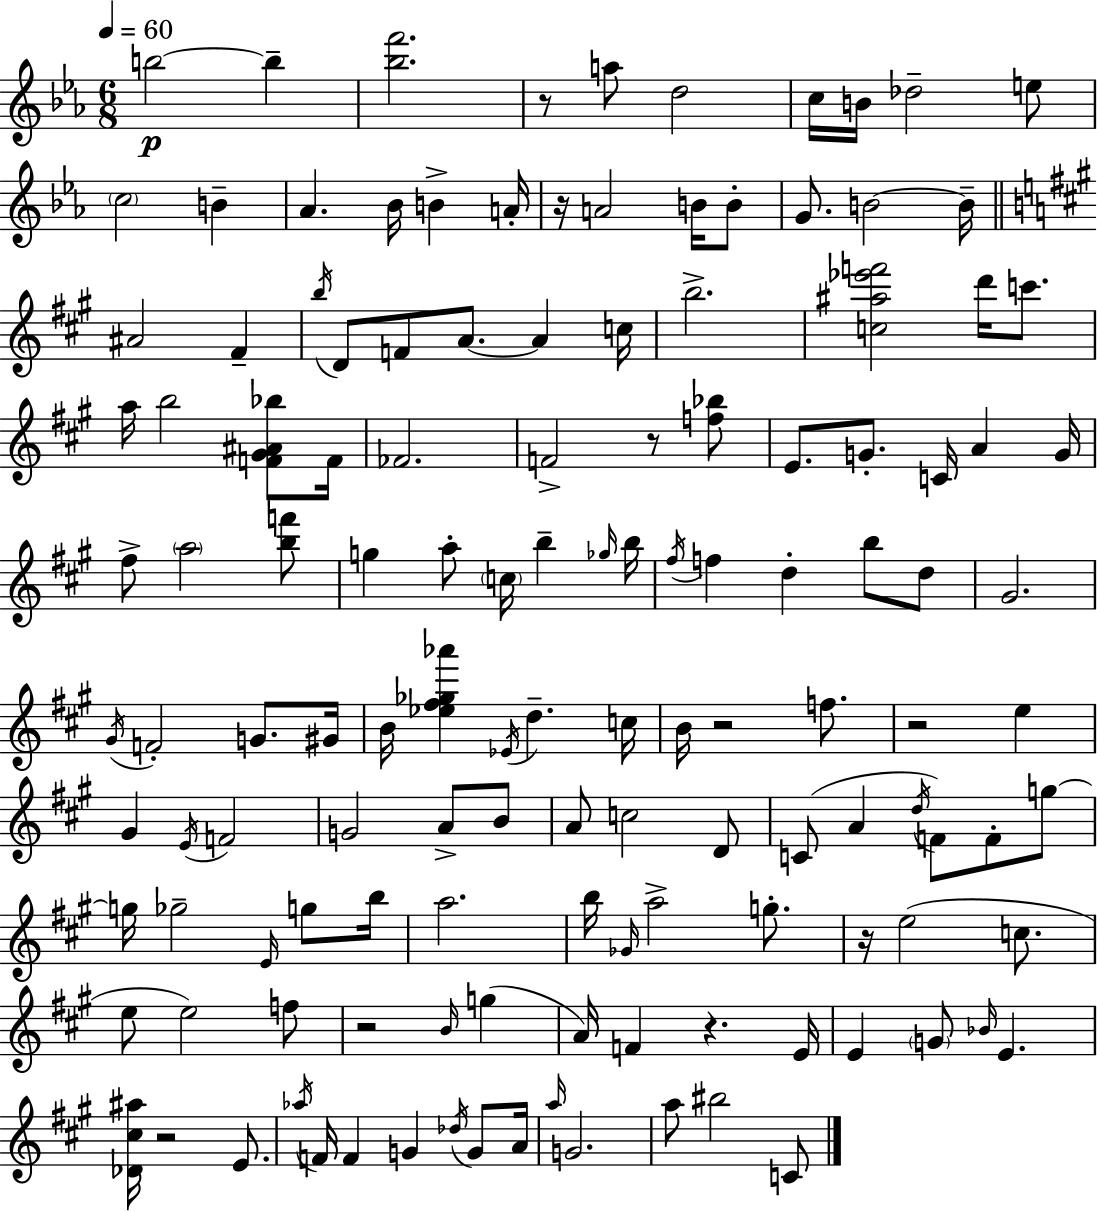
{
  \clef treble
  \numericTimeSignature
  \time 6/8
  \key ees \major
  \tempo 4 = 60
  b''2~\p b''4-- | <bes'' f'''>2. | r8 a''8 d''2 | c''16 b'16 des''2-- e''8 | \break \parenthesize c''2 b'4-- | aes'4. bes'16 b'4-> a'16-. | r16 a'2 b'16 b'8-. | g'8. b'2~ b'16-- | \break \bar "||" \break \key a \major ais'2 fis'4-- | \acciaccatura { b''16 } d'8 f'8 a'8.~ a'4 c''16 | b''2.-> | <c'' ais'' ees''' f'''>2 d'''16 c'''8. | \break a''16 b''2 <f' gis' ais' bes''>8 f'16 | fes'2. | f'2-> r8 <f'' bes''>8 | e'8. g'8.-. c'16 a'4 g'16 | \break fis''8-> \parenthesize a''2 <b'' f'''>8 | g''4 a''8-. \parenthesize c''16 b''4-- \grace { ges''16 } b''16 | \acciaccatura { fis''16 } f''4 d''4-. b''8 d''8 | gis'2. | \break \acciaccatura { gis'16 } f'2-. g'8. gis'16 | b'16 <ees'' fis'' ges'' aes'''>4 \acciaccatura { ees'16 } d''4.-- c''16 | b'16 r2 f''8. | r2 e''4 | \break gis'4 \acciaccatura { e'16 } f'2 | g'2 a'8-> b'8 | a'8 c''2 d'8 | c'8( a'4 \acciaccatura { d''16 }) f'8 f'8-. g''8~ | \break g''16 ges''2-- \grace { e'16 } g''8 b''16 | a''2. | b''16 \grace { ges'16 } a''2-> g''8.-. | r16 e''2( c''8. | \break e''8 e''2) f''8 | r2 \grace { b'16 }( g''4 | a'16) f'4 r4. e'16 | e'4 \parenthesize g'8 \grace { bes'16 } e'4. | \break <des' cis'' ais''>16 r2 e'8. | \acciaccatura { aes''16 } f'16 f'4 g'4 \acciaccatura { des''16 } g'8 a'16 | \grace { a''16 } g'2. | a''8 bis''2 c'8 | \break \bar "|."
}